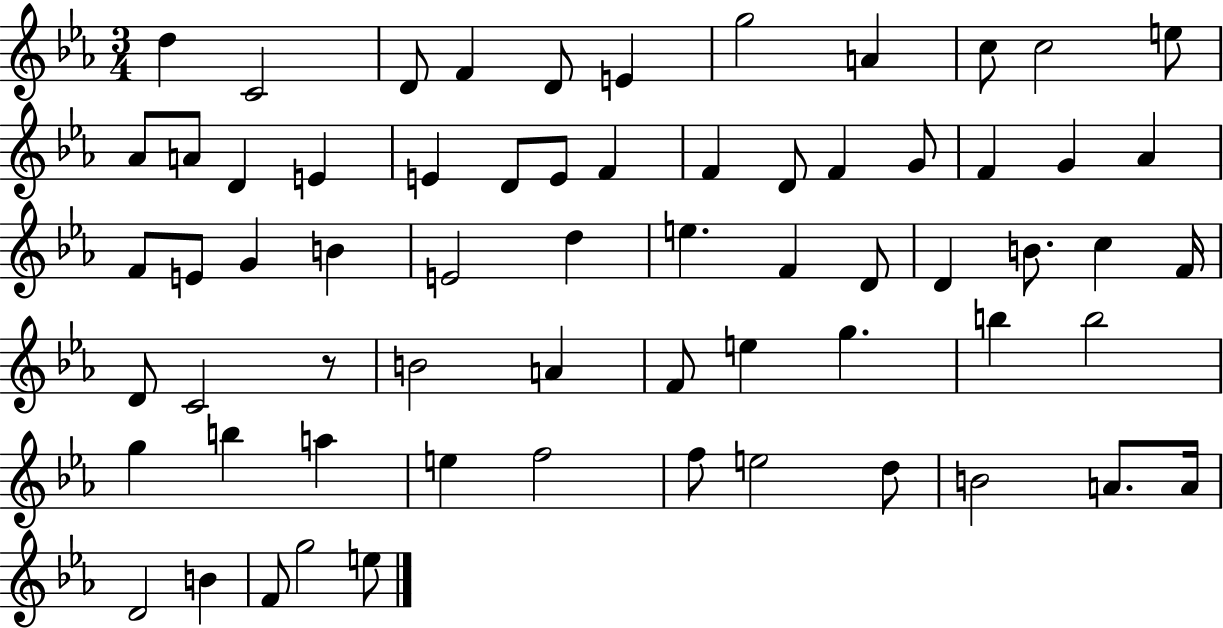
X:1
T:
M:3/4
L:1/8
K:Eb
d2 C4 | D F2 D =E2 | g4 =A2 | c c4 =e |
A =A D2 =E2 | =E2 D =E F2 | F2 D F2 G | F2 G2 A2 |
F =E G2 =B2 | =E4 d2 | =e3 F2 D | D2 =B3/2 c2 F/2 |
D C4 z | =B4 =A2 | F =e2 g3 | =b2 =b4 |
g2 =b2 =a2 | =e2 f4 | f =e4 d | =B4 =A3/2 =A/2 |
D4 =B2 | F g4 =e |]